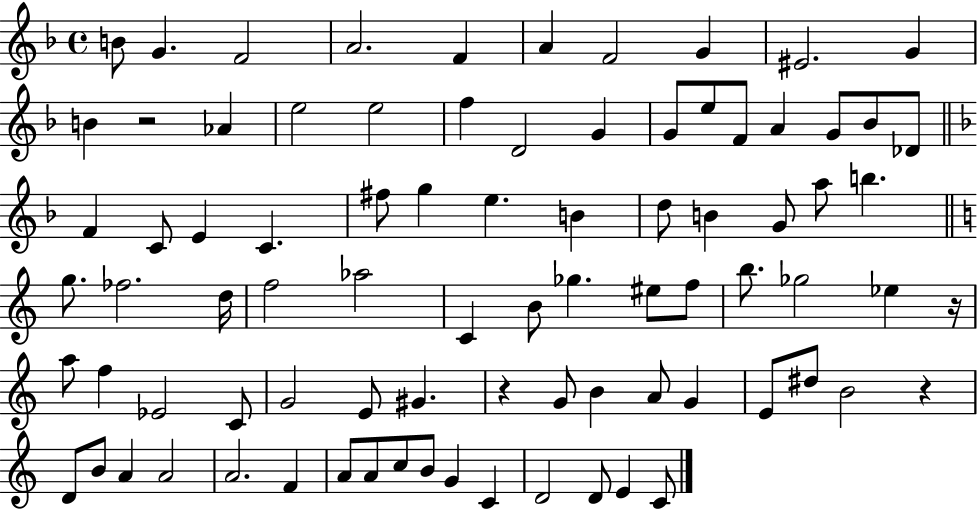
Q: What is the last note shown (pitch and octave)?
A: C4